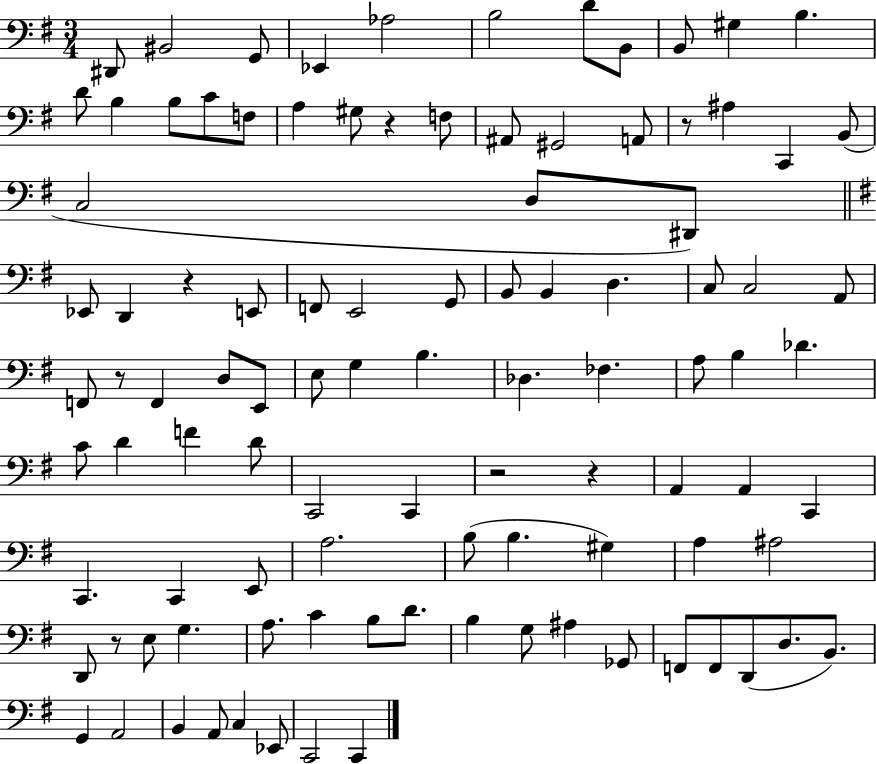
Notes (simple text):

D#2/e B#2/h G2/e Eb2/q Ab3/h B3/h D4/e B2/e B2/e G#3/q B3/q. D4/e B3/q B3/e C4/e F3/e A3/q G#3/e R/q F3/e A#2/e G#2/h A2/e R/e A#3/q C2/q B2/e C3/h D3/e D#2/e Eb2/e D2/q R/q E2/e F2/e E2/h G2/e B2/e B2/q D3/q. C3/e C3/h A2/e F2/e R/e F2/q D3/e E2/e E3/e G3/q B3/q. Db3/q. Fb3/q. A3/e B3/q Db4/q. C4/e D4/q F4/q D4/e C2/h C2/q R/h R/q A2/q A2/q C2/q C2/q. C2/q E2/e A3/h. B3/e B3/q. G#3/q A3/q A#3/h D2/e R/e E3/e G3/q. A3/e. C4/q B3/e D4/e. B3/q G3/e A#3/q Gb2/e F2/e F2/e D2/e D3/e. B2/e. G2/q A2/h B2/q A2/e C3/q Eb2/e C2/h C2/q